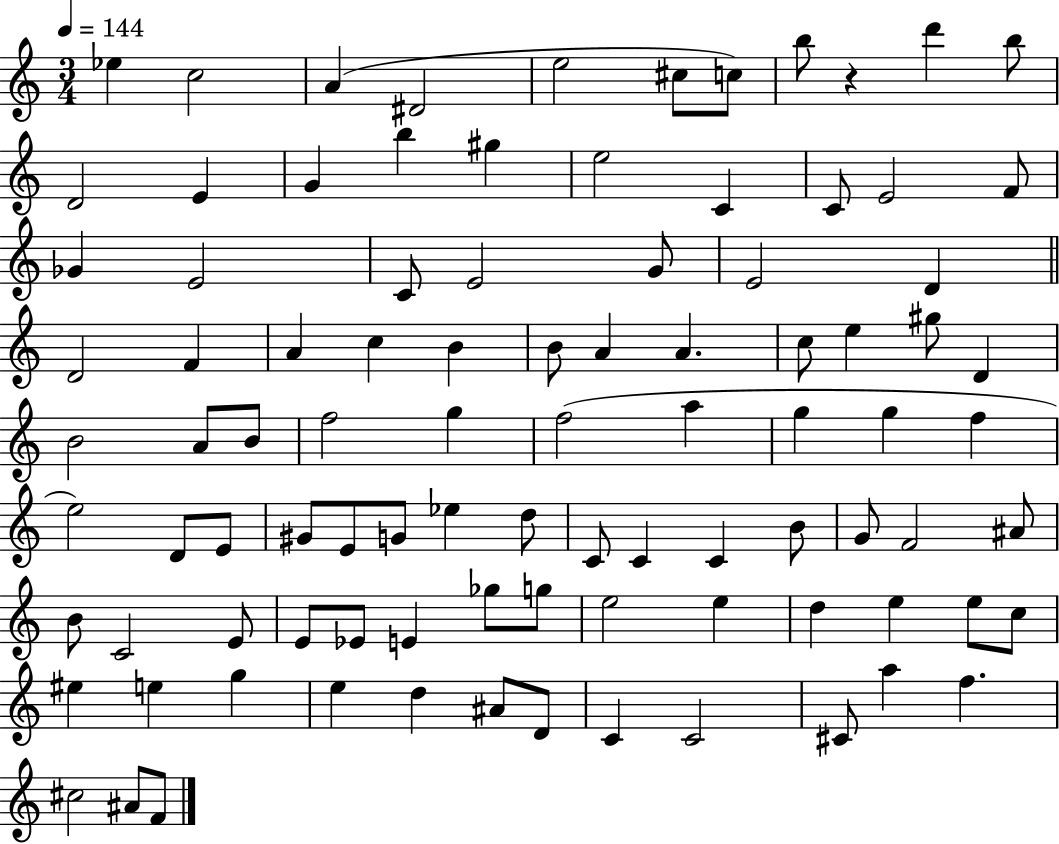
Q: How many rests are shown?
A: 1